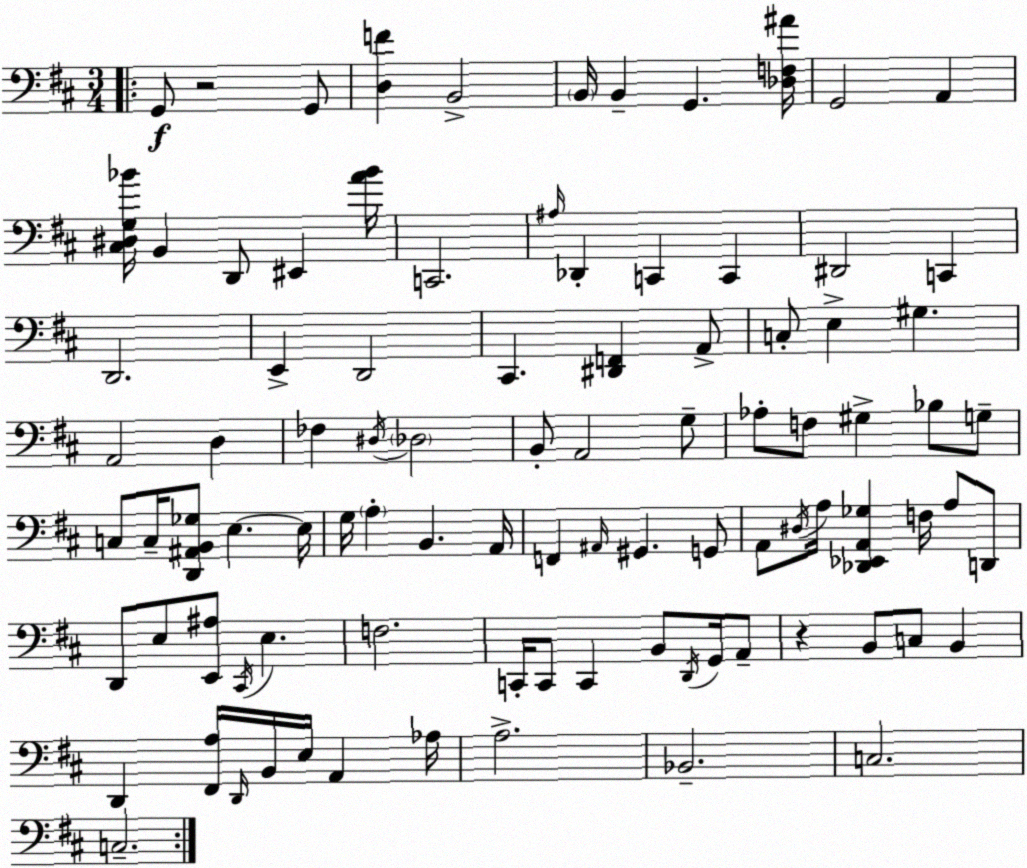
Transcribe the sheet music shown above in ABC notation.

X:1
T:
M:3/4
L:1/8
K:D clef=bass
|: !f!G,, z4 G,, | [D,=F]2 !accent!B,,4 | B,,/2 !tenuto!B,,2 G,,3 [_D,=F,^A]/2 | G,,4 A,,2 |
[C,^D,G,_B]/2 =B,,2 =D,, ^E,,2 [A_B]/2 | =C,,6 | {^A,/2} ._D,,2 =C,,2 =C,,2 | ^D,,4 =C,,2 |
D,,6 | !accent!E,,2 D,,4 | C,,3 [^D,,=F,,]2 !accent!A,, | .=C, !accent!E,2 ^G,3 |
A,,4 D,2 | _F,2 {/^D,/2} _D,4 | .B,, A,,4 !tenuto!G, | ._A, =F, !accent!^G,2 _B, !tenuto!=G, |
=C, !tenuto!=C,/2 [D,,^A,,B,,_G,] E,3- E,/2 | G,/2 .A,2 B,,3 A,,/2 | =F,,2 {^A,,/2} ^G,,3 =G,, | A,, {/^D,/2} A,/2 [_D,,_E,,A,,_G,]2 =F,/2 A, =D,, |
D,, E, [E,,^A,] {/C,,/2} E,3 | =F,6 | .=C,,/2 =C,, =C,,2 B,, {/D,,/2} G,,/2 !tenuto!A,, | z2 B,, =C, B,,2 |
D,,2 [F,,A,]/2 {D,,/2} B,,/2 E,/2 A,,2 _A,/2 | !accent!A,6 | !tenuto!_B,,6 | =C,6 |
!tenuto!=C,6 :|